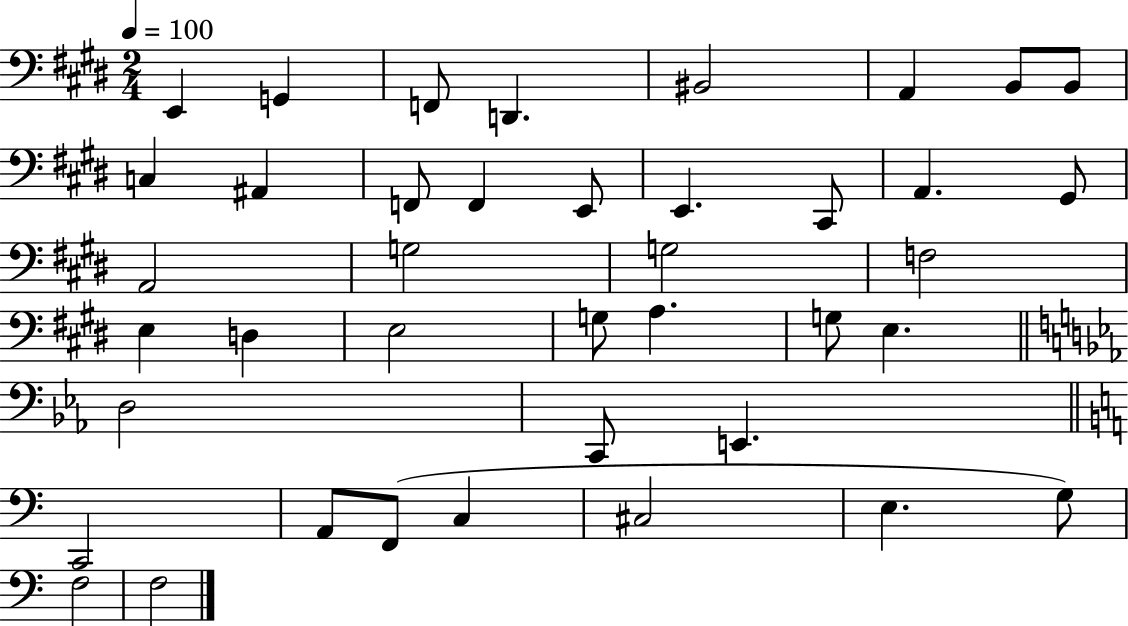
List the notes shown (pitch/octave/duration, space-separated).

E2/q G2/q F2/e D2/q. B#2/h A2/q B2/e B2/e C3/q A#2/q F2/e F2/q E2/e E2/q. C#2/e A2/q. G#2/e A2/h G3/h G3/h F3/h E3/q D3/q E3/h G3/e A3/q. G3/e E3/q. D3/h C2/e E2/q. C2/h A2/e F2/e C3/q C#3/h E3/q. G3/e F3/h F3/h